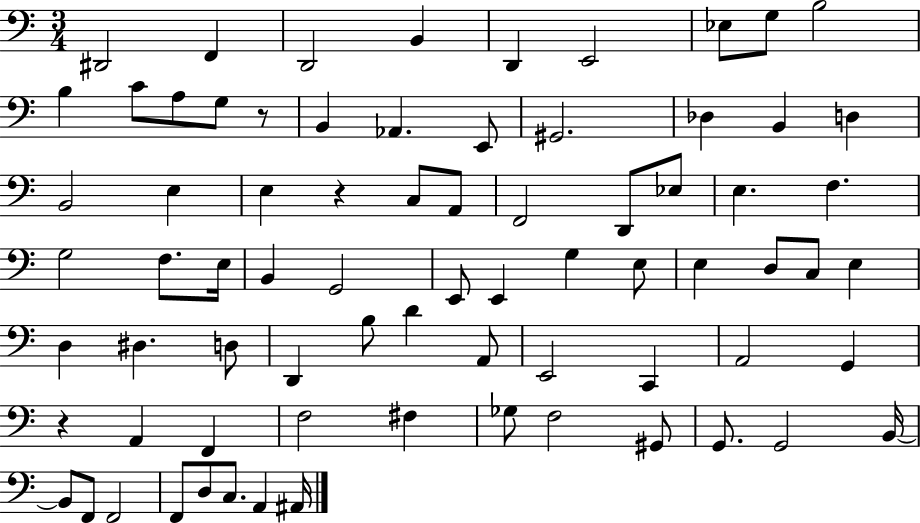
{
  \clef bass
  \numericTimeSignature
  \time 3/4
  \key c \major
  dis,2 f,4 | d,2 b,4 | d,4 e,2 | ees8 g8 b2 | \break b4 c'8 a8 g8 r8 | b,4 aes,4. e,8 | gis,2. | des4 b,4 d4 | \break b,2 e4 | e4 r4 c8 a,8 | f,2 d,8 ees8 | e4. f4. | \break g2 f8. e16 | b,4 g,2 | e,8 e,4 g4 e8 | e4 d8 c8 e4 | \break d4 dis4. d8 | d,4 b8 d'4 a,8 | e,2 c,4 | a,2 g,4 | \break r4 a,4 f,4 | f2 fis4 | ges8 f2 gis,8 | g,8. g,2 b,16~ | \break b,8 f,8 f,2 | f,8 d8 c8. a,4 ais,16 | \bar "|."
}